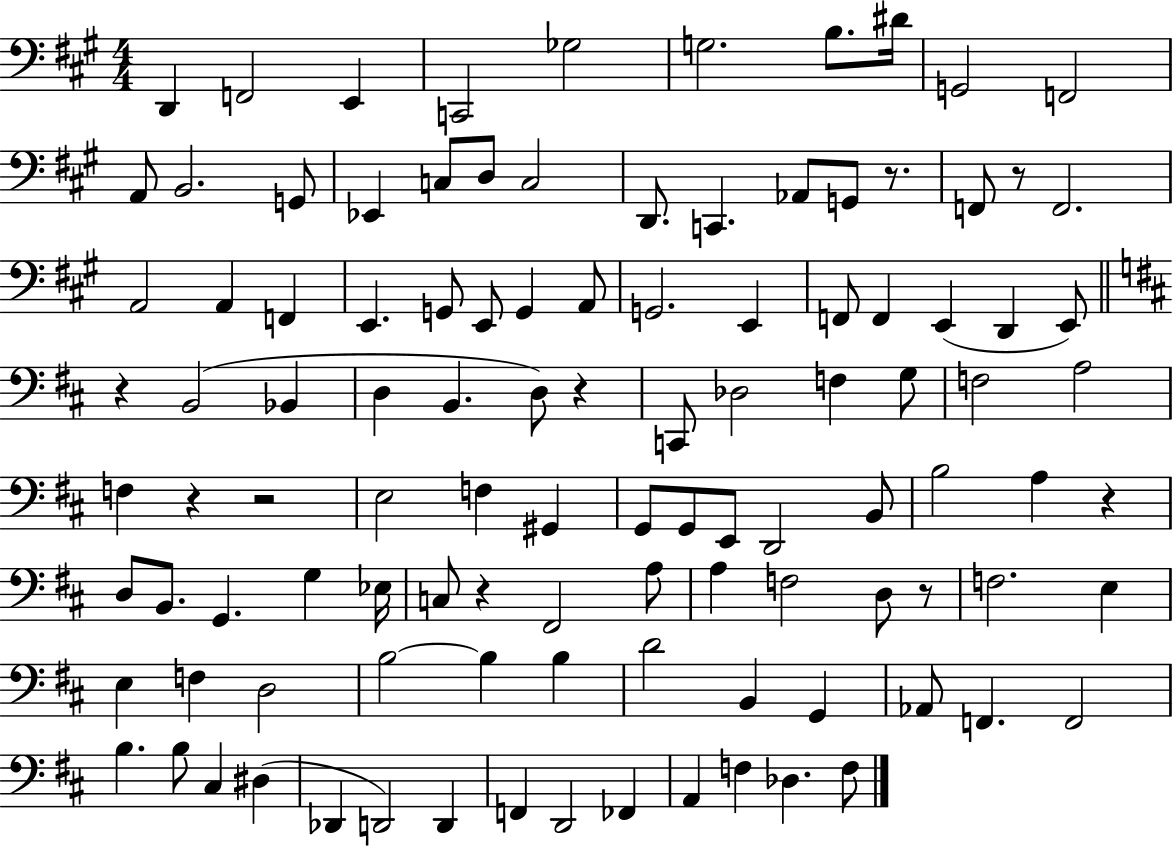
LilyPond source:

{
  \clef bass
  \numericTimeSignature
  \time 4/4
  \key a \major
  d,4 f,2 e,4 | c,2 ges2 | g2. b8. dis'16 | g,2 f,2 | \break a,8 b,2. g,8 | ees,4 c8 d8 c2 | d,8. c,4. aes,8 g,8 r8. | f,8 r8 f,2. | \break a,2 a,4 f,4 | e,4. g,8 e,8 g,4 a,8 | g,2. e,4 | f,8 f,4 e,4( d,4 e,8) | \break \bar "||" \break \key d \major r4 b,2( bes,4 | d4 b,4. d8) r4 | c,8 des2 f4 g8 | f2 a2 | \break f4 r4 r2 | e2 f4 gis,4 | g,8 g,8 e,8 d,2 b,8 | b2 a4 r4 | \break d8 b,8. g,4. g4 ees16 | c8 r4 fis,2 a8 | a4 f2 d8 r8 | f2. e4 | \break e4 f4 d2 | b2~ b4 b4 | d'2 b,4 g,4 | aes,8 f,4. f,2 | \break b4. b8 cis4 dis4( | des,4 d,2) d,4 | f,4 d,2 fes,4 | a,4 f4 des4. f8 | \break \bar "|."
}